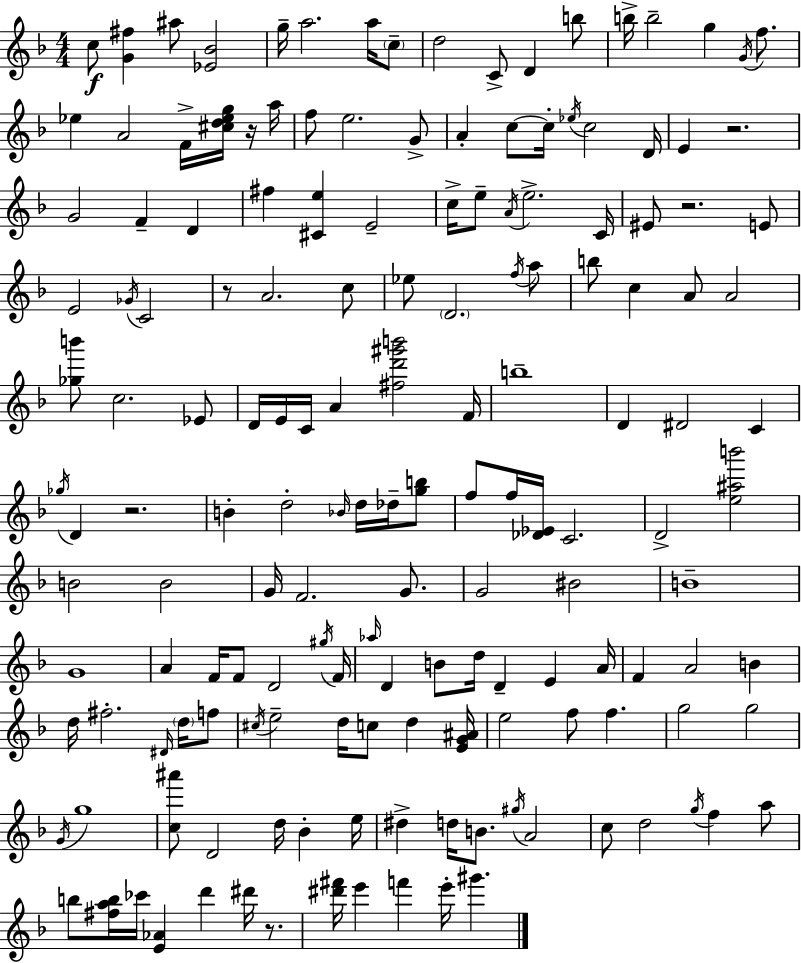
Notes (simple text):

C5/e [G4,F#5]/q A#5/e [Eb4,Bb4]/h G5/s A5/h. A5/s C5/e D5/h C4/e D4/q B5/e B5/s B5/h G5/q {G4/s} F5/e. Eb5/q A4/h F4/s [C#5,D5,Eb5,G5]/s R/s A5/s F5/e E5/h. G4/e A4/q C5/e C5/s {Eb5/s} C5/h D4/s E4/q R/h. G4/h F4/q D4/q F#5/q [C#4,E5]/q E4/h C5/s E5/e {A4/s} E5/h. C4/s E#4/e R/h. E4/e E4/h {Gb4/s} C4/h R/e A4/h. C5/e Eb5/e D4/h. {F5/s} A5/e B5/e C5/q A4/e A4/h [Gb5,B6]/e C5/h. Eb4/e D4/s E4/s C4/s A4/q [F#5,D6,G#6,B6]/h F4/s B5/w D4/q D#4/h C4/q {Gb5/s} D4/q R/h. B4/q D5/h {Bb4/s} D5/s Db5/s [G5,B5]/e F5/e F5/s [Db4,Eb4]/s C4/h. D4/h [E5,A#5,B6]/h B4/h B4/h G4/s F4/h. G4/e. G4/h B#4/h B4/w G4/w A4/q F4/s F4/e D4/h {G#5/s} F4/s {Ab5/s} D4/q B4/e D5/s D4/q E4/q A4/s F4/q A4/h B4/q D5/s F#5/h. {D#4/s} D5/s F5/e {C#5/s} E5/h D5/s C5/e D5/q [E4,G4,A#4]/s E5/h F5/e F5/q. G5/h G5/h {G4/s} G5/w [C5,A#6]/e D4/h D5/s Bb4/q E5/s D#5/q D5/s B4/e. {G#5/s} A4/h C5/e D5/h {G5/s} F5/q A5/e B5/e [F#5,A5,B5]/s Cb6/s [E4,Ab4]/q D6/q D#6/s R/e. [D#6,F#6]/s E6/q F6/q E6/s G#6/q.